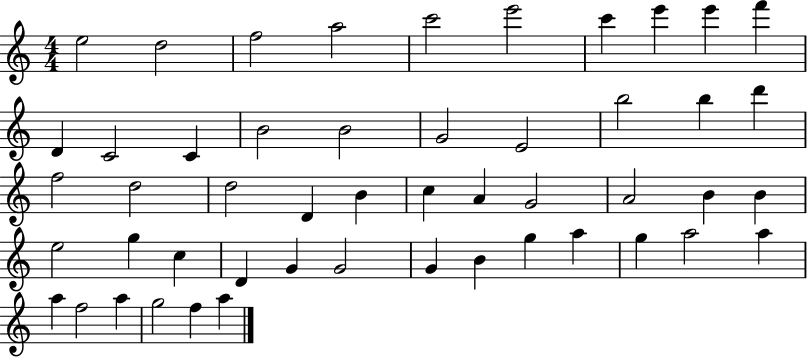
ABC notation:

X:1
T:
M:4/4
L:1/8
K:C
e4 d4 | f4 a4 | c'4 e'4 | c'2 e'2 e'2 f'2 |
D2 C4 C2 | B4 B4 | G4 E4 | b4 b2 d'2 |
f4 d4 | d4 D2 B2 | c2 A2 G4 | A4 B2 B2 |
e4 g2 c2 | D2 G2 G4 | G2 B2 g2 a2 | g2 a4 a2 |
a2 f4 a2 | g4 f2 a2 |]